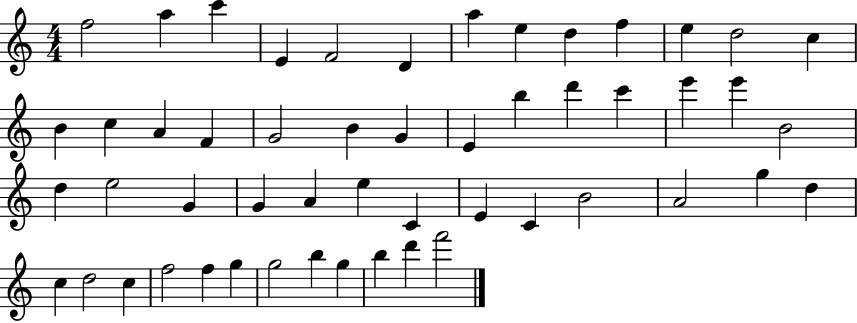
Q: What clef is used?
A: treble